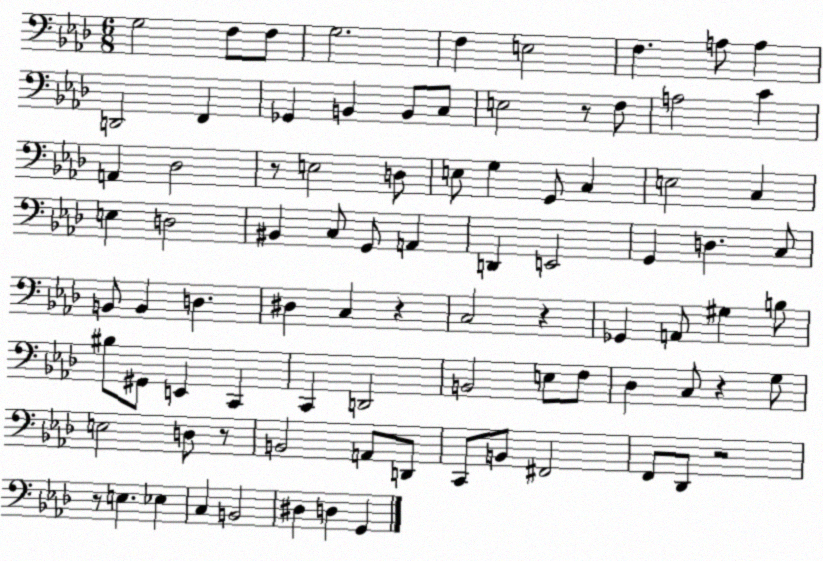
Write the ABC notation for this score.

X:1
T:
M:6/8
L:1/8
K:Ab clef=bass
G,4 F, F, | G,6 | F,2 =E,4 | F,3 =A, =A,2 |
=D,,4 F,,2 | _G,,2 =B,,2 =B,, C, | =E,4 z F, | =A,4 C2 |
=A,,2 D,4 | z =E,4 =D, | =E, G,2 G,, C,2 | =E,4 C,2 |
=E,2 =D,4 | ^B,,2 C, G,, =A,,2 | =D,,2 =E,,4 | G,,2 =D,3 C, |
=B,, =B,,2 =D,3 | ^D,2 C,2 z2 | C,4 z2 | _G,,2 =A,, ^G,2 =B, |
^B, ^G,, =E,,2 C,,2 | C,,2 =D,,4 | =B,,4 =E, F, | D,2 C, z2 G, |
=E,4 =D, z | =B,,4 =A,, =D,, | C,, =B,, ^F,,4 | F,, D,, z4 |
z =E,3 _E,2 | C,2 =B,,4 | ^D,2 =D,2 G,,2 |]